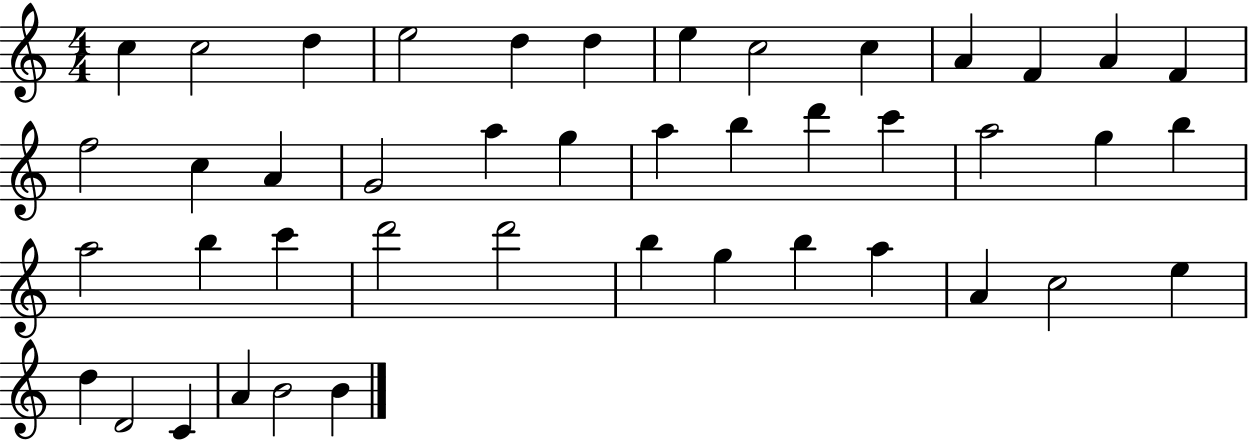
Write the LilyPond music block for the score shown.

{
  \clef treble
  \numericTimeSignature
  \time 4/4
  \key c \major
  c''4 c''2 d''4 | e''2 d''4 d''4 | e''4 c''2 c''4 | a'4 f'4 a'4 f'4 | \break f''2 c''4 a'4 | g'2 a''4 g''4 | a''4 b''4 d'''4 c'''4 | a''2 g''4 b''4 | \break a''2 b''4 c'''4 | d'''2 d'''2 | b''4 g''4 b''4 a''4 | a'4 c''2 e''4 | \break d''4 d'2 c'4 | a'4 b'2 b'4 | \bar "|."
}